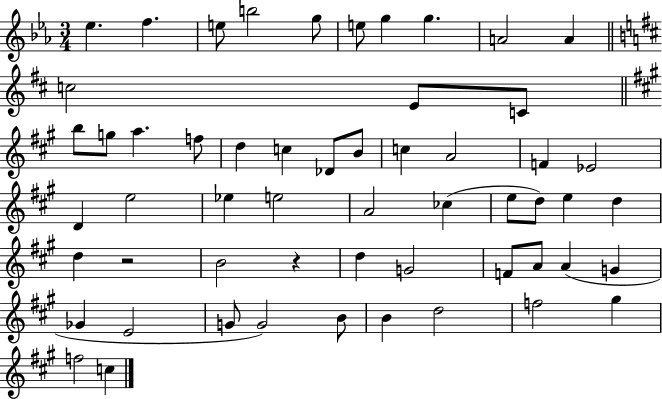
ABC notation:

X:1
T:
M:3/4
L:1/8
K:Eb
e3 f3 | =e =b4 g | =e g2 g3 | =A4 =A2 ||
K:D
=c4 E =C ||
K:A
b =g a3 =f | d2 =c2 _D B | =c2 A4 | =F2 _E4 |
D2 e4 | _e2 =e4 | A4 (_c2 | e d) e2 d2 |
d2 z4 | B4 z2 | d2 =G4 | =F A (A2 =G2 |
_G2 E4 | =G =G4) B | B2 d4 | =f4 g2 |
=f4 =c2 |]